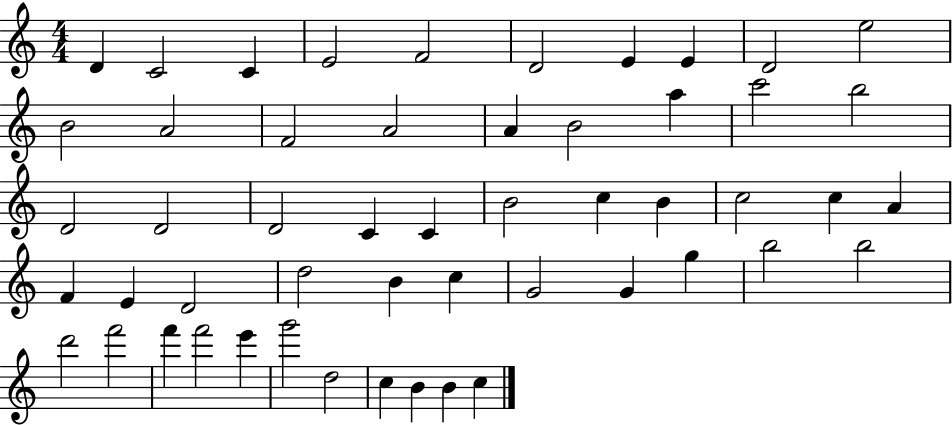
D4/q C4/h C4/q E4/h F4/h D4/h E4/q E4/q D4/h E5/h B4/h A4/h F4/h A4/h A4/q B4/h A5/q C6/h B5/h D4/h D4/h D4/h C4/q C4/q B4/h C5/q B4/q C5/h C5/q A4/q F4/q E4/q D4/h D5/h B4/q C5/q G4/h G4/q G5/q B5/h B5/h D6/h F6/h F6/q F6/h E6/q G6/h D5/h C5/q B4/q B4/q C5/q